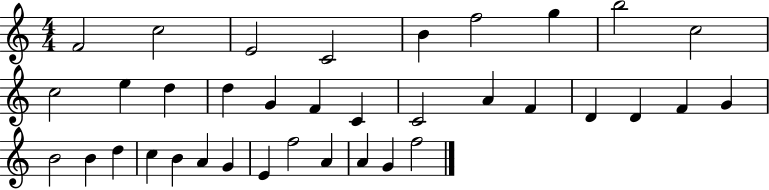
F4/h C5/h E4/h C4/h B4/q F5/h G5/q B5/h C5/h C5/h E5/q D5/q D5/q G4/q F4/q C4/q C4/h A4/q F4/q D4/q D4/q F4/q G4/q B4/h B4/q D5/q C5/q B4/q A4/q G4/q E4/q F5/h A4/q A4/q G4/q F5/h